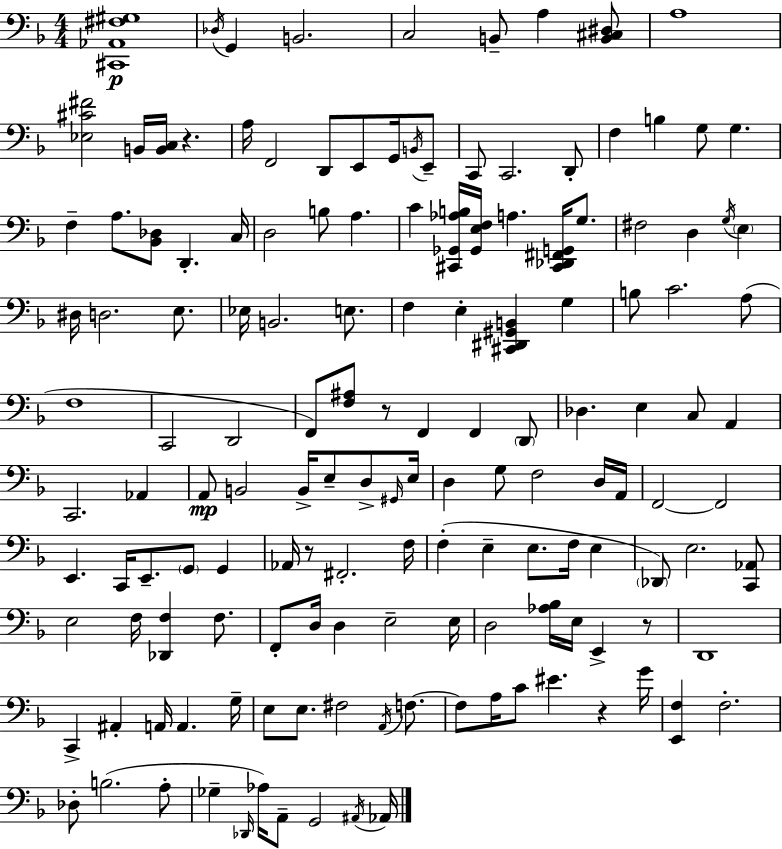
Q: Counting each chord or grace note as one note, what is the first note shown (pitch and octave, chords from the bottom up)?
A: [C#2,Ab2,F#3,G#3]